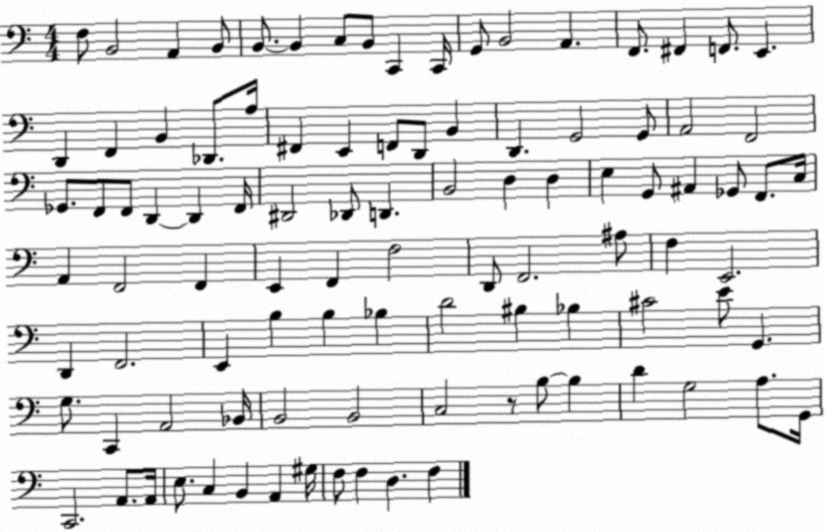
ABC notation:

X:1
T:
M:4/4
L:1/8
K:C clef=bass
F, B,,4 A,,2 B,, | B,,3/2- B,,2 C, B,, C,,2 C,,/2 | G,, B,,4 A,,3 | F,,3/2 ^F,,2 =F,,3/2 E,,3 |
D,,2 F,,2 B,,2 _D,,3/2 A,/2 | ^F,,2 E,,2 =F,, D,, B,,2 | D,,3 G,,4 G,, | A,,4 F,,4 |
_G,,3/2 F,, F,, D,,2- D,,2 F,,/2 | ^D,,4 _D,, =D,,3 | B,,4 D,2 D,2 | E,2 G,, ^A,,2 _G,, F,,3/2 C,/2 |
A,,2 F,,4 F,,2 | E,,2 F,,2 F,4 | D,, F,,6 ^A, | F,2 E,,6 |
D,,2 F,,6 | E,,2 B,2 B,2 _B,2 | D4 ^B,2 _B,2 | ^C4 E G,,3 |
G,3/2 C,,2 A,,4 _B,,/2 | B,,4 B,,4 | C,4 z B,- B,2 | D2 G,4 A,3/2 G,,/2 |
C,,6 A,,3/2 A,,/2 | E,3/2 C,2 B,,2 A,,2 ^G,/2 | F, F,2 D,3 F,2 |]